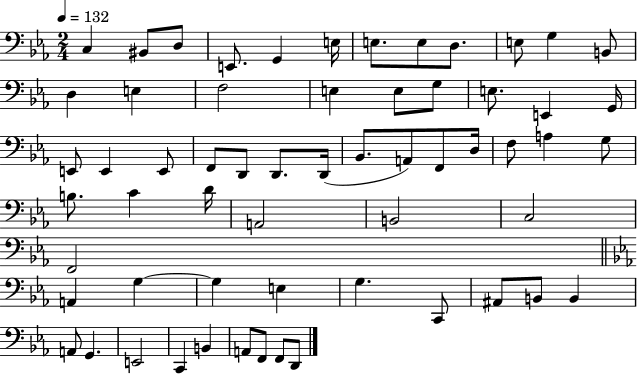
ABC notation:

X:1
T:
M:2/4
L:1/8
Q:1/4=132
K:Eb clef=bass
C,2 ^B,, D, | =E,,3/2 G,,2 =E,/2 | =E,3/2 =E, D,3/2 | =E, G,2 =B,, |
D,2 =E,2 | F,4 | =E,2 =E, G, | =E,3/2 =E,,2 G,,/2 |
=E,, =E,,2 =E,, | F,, D,, D,,3/2 (D,,/2 | B,,3/2 =A,,) F,, D,/2 | F, =A,2 G, |
=B,3/2 C2 D/2 | =A,,4 | =B,,4 | C,4 |
F,,4 ||
K:Eb clef=bass
=A,,2 G,2- | G,2 =E,2 | G,3 C,, | ^A,, =B,, =B,,2 |
=A,, G,,3 | =E,,4 | C,,2 =B,,2 | =A,, F,, F,, D,, |]